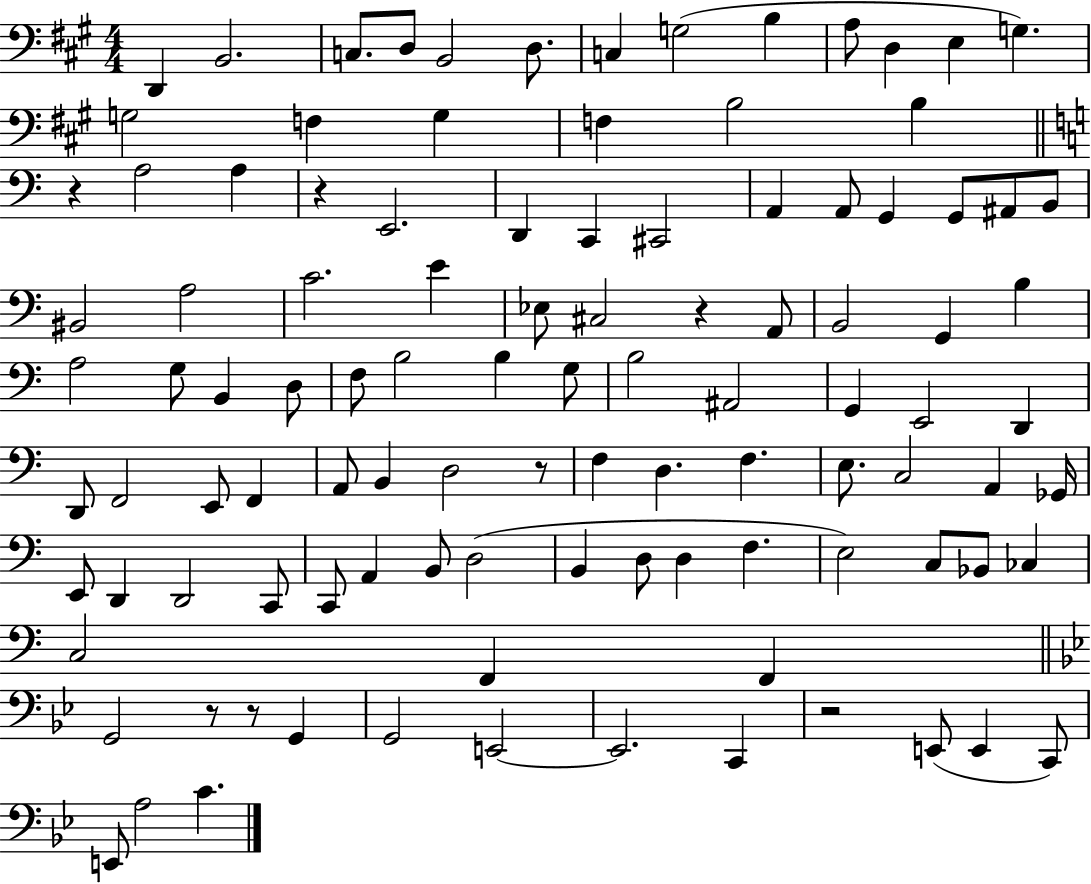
{
  \clef bass
  \numericTimeSignature
  \time 4/4
  \key a \major
  d,4 b,2. | c8. d8 b,2 d8. | c4 g2( b4 | a8 d4 e4 g4.) | \break g2 f4 g4 | f4 b2 b4 | \bar "||" \break \key c \major r4 a2 a4 | r4 e,2. | d,4 c,4 cis,2 | a,4 a,8 g,4 g,8 ais,8 b,8 | \break bis,2 a2 | c'2. e'4 | ees8 cis2 r4 a,8 | b,2 g,4 b4 | \break a2 g8 b,4 d8 | f8 b2 b4 g8 | b2 ais,2 | g,4 e,2 d,4 | \break d,8 f,2 e,8 f,4 | a,8 b,4 d2 r8 | f4 d4. f4. | e8. c2 a,4 ges,16 | \break e,8 d,4 d,2 c,8 | c,8 a,4 b,8 d2( | b,4 d8 d4 f4. | e2) c8 bes,8 ces4 | \break c2 f,4 f,4 | \bar "||" \break \key bes \major g,2 r8 r8 g,4 | g,2 e,2~ | e,2. c,4 | r2 e,8( e,4 c,8) | \break e,8 a2 c'4. | \bar "|."
}